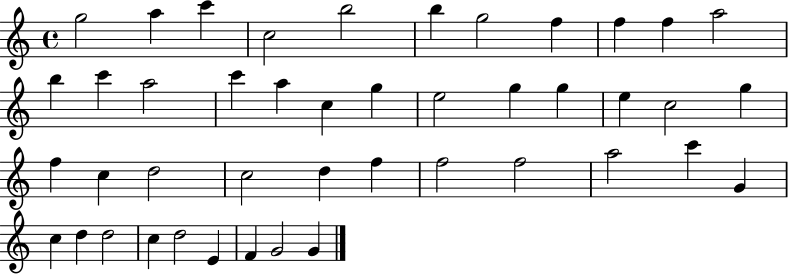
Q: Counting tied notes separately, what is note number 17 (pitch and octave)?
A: C5